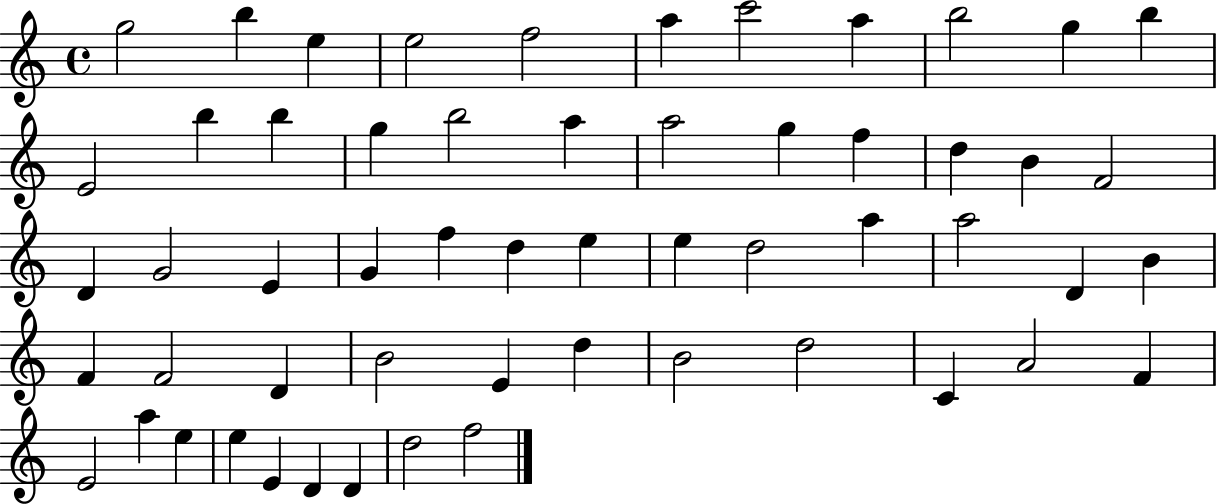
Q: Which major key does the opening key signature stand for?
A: C major